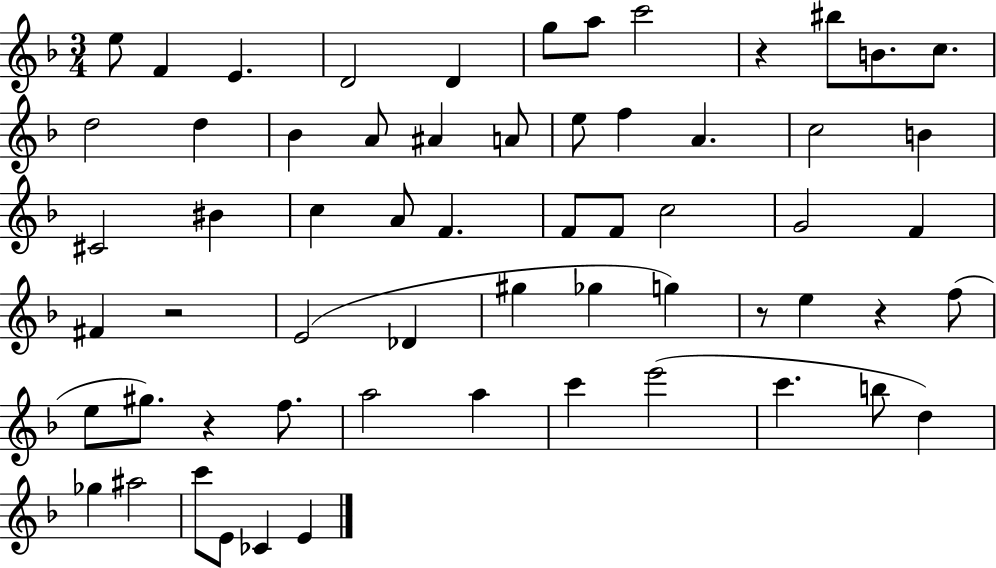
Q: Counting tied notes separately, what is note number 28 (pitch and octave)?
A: F4